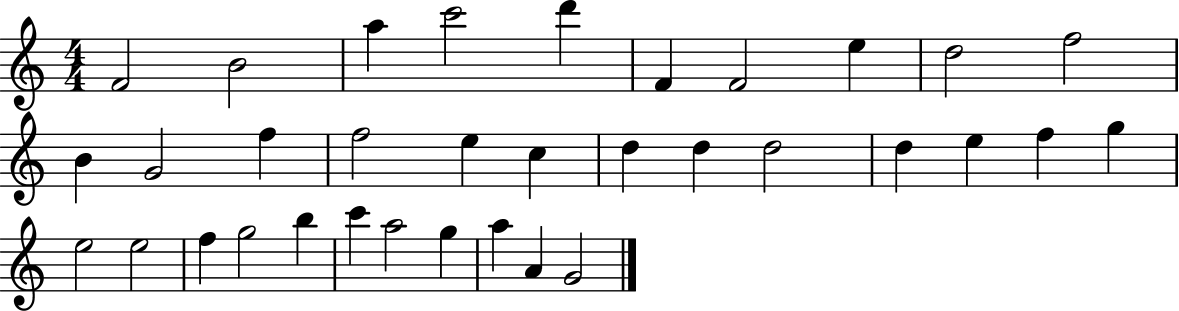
{
  \clef treble
  \numericTimeSignature
  \time 4/4
  \key c \major
  f'2 b'2 | a''4 c'''2 d'''4 | f'4 f'2 e''4 | d''2 f''2 | \break b'4 g'2 f''4 | f''2 e''4 c''4 | d''4 d''4 d''2 | d''4 e''4 f''4 g''4 | \break e''2 e''2 | f''4 g''2 b''4 | c'''4 a''2 g''4 | a''4 a'4 g'2 | \break \bar "|."
}